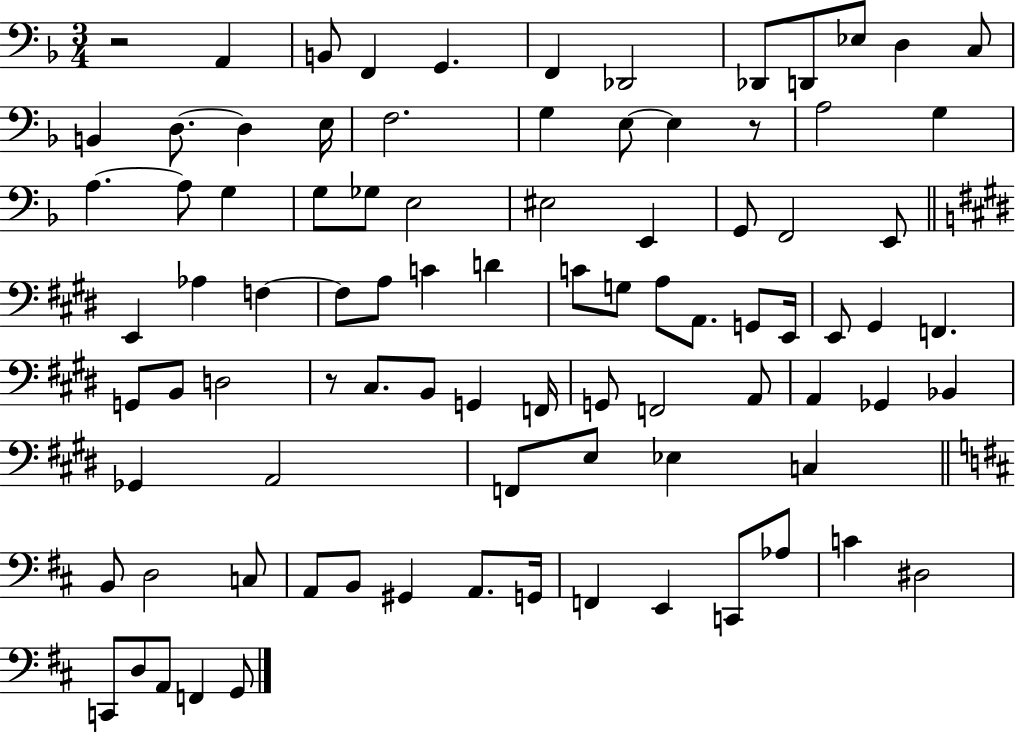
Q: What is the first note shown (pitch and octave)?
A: A2